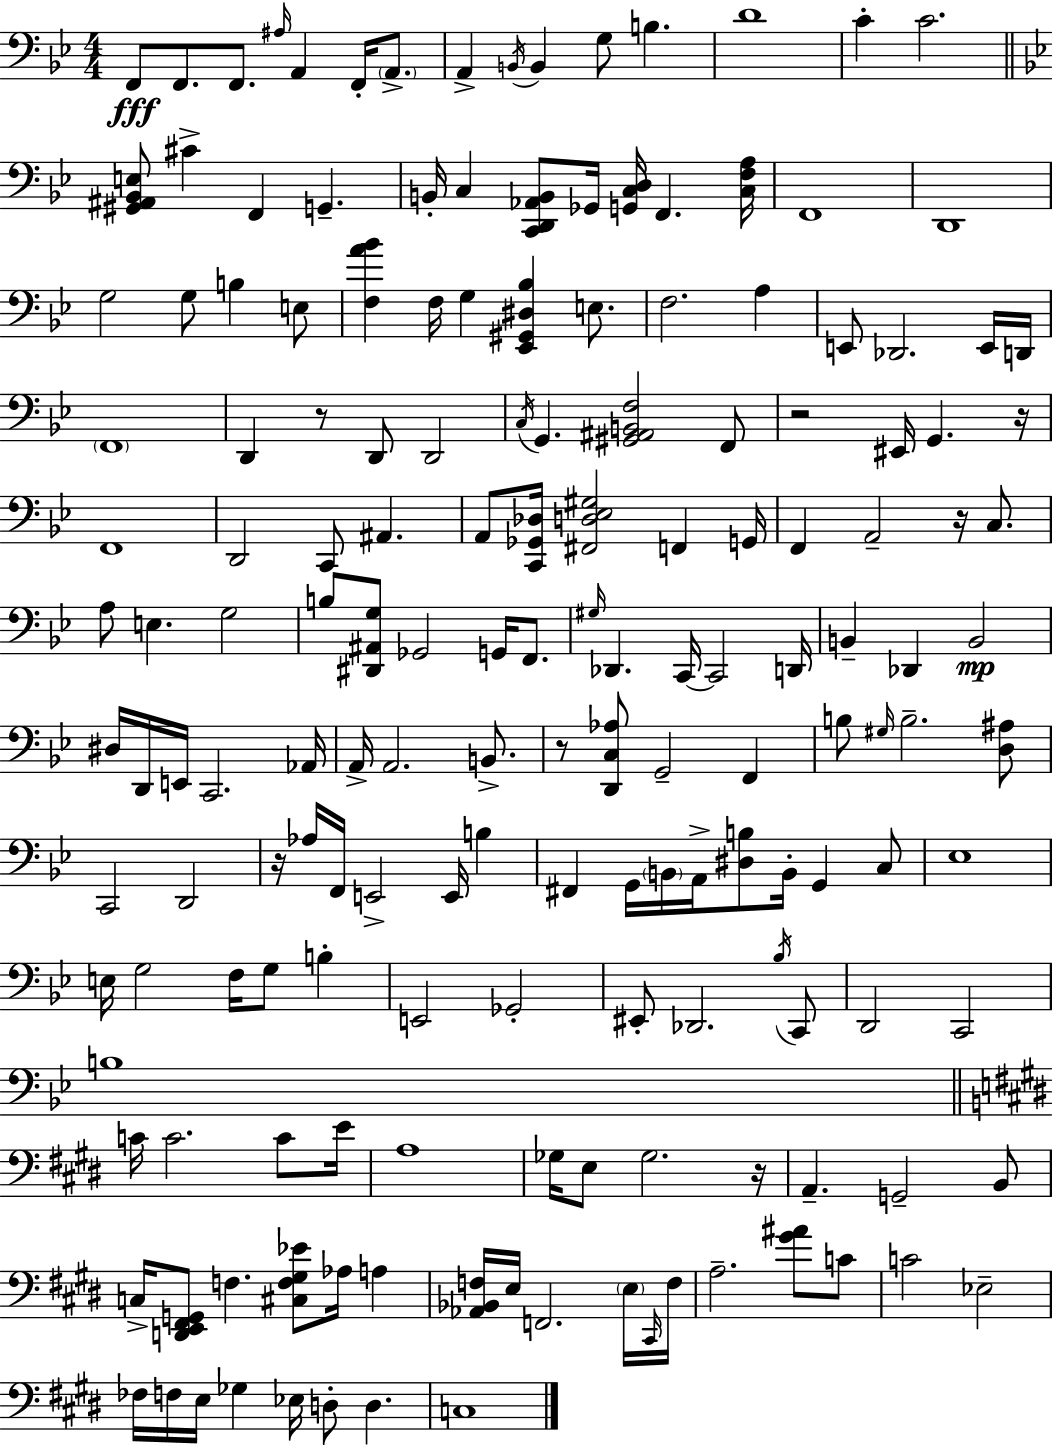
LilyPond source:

{
  \clef bass
  \numericTimeSignature
  \time 4/4
  \key bes \major
  f,8\fff f,8. f,8. \grace { ais16 } a,4 f,16-. \parenthesize a,8.-> | a,4-> \acciaccatura { b,16 } b,4 g8 b4. | d'1 | c'4-. c'2. | \break \bar "||" \break \key g \minor <gis, ais, bes, e>8 cis'4-> f,4 g,4.-- | b,16-. c4 <c, d, aes, b,>8 ges,16 <g, c d>16 f,4. <c f a>16 | f,1 | d,1 | \break g2 g8 b4 e8 | <f a' bes'>4 f16 g4 <ees, gis, dis bes>4 e8. | f2. a4 | e,8 des,2. e,16 d,16 | \break \parenthesize f,1 | d,4 r8 d,8 d,2 | \acciaccatura { c16 } g,4. <gis, ais, b, f>2 f,8 | r2 eis,16 g,4. r16 | \break f,1 | d,2 c,8 ais,4. | a,8 <c, ges, des>16 <fis, d ees gis>2 f,4 g,16 | f,4 a,2-- r16 c8. | \break a8 e4. g2 | b8 <dis, ais, g>8 ges,2 g,16 f,8. | \grace { gis16 } des,4. c,16~ c,2 d,16 | b,4-- des,4 b,2\mp | \break dis16 d,16 e,16 c,2. aes,16 | a,16-> a,2. b,8.-> | r8 <d, c aes>8 g,2-- f,4 | b8 \grace { gis16 } b2.-- <d ais>8 | \break c,2 d,2 | r16 aes16 f,16 e,2-> e,16 b4 | fis,4 g,16 \parenthesize b,16 a,16-> <dis b>8 b,16-. g,4 c8 | ees1 | \break e16 g2 f16 g8 b4-. | e,2 ges,2-. | eis,8-. des,2. \acciaccatura { bes16 } c,8 | d,2 c,2 | \break b1 | \bar "||" \break \key e \major c'16 c'2. c'8 e'16 | a1 | ges16 e8 ges2. r16 | a,4.-- g,2-- b,8 | \break c16-> <d, e, fis, g,>8 f4. <cis f gis ees'>8 aes16 a4 | <aes, bes, f>16 e16 f,2. \parenthesize e16 \grace { cis,16 } f16 | a2.-- <gis' ais'>8 c'8 | c'2 ees2-- | \break fes16 f16 e16 ges4 ees16 d8-. d4. | c1 | \bar "|."
}